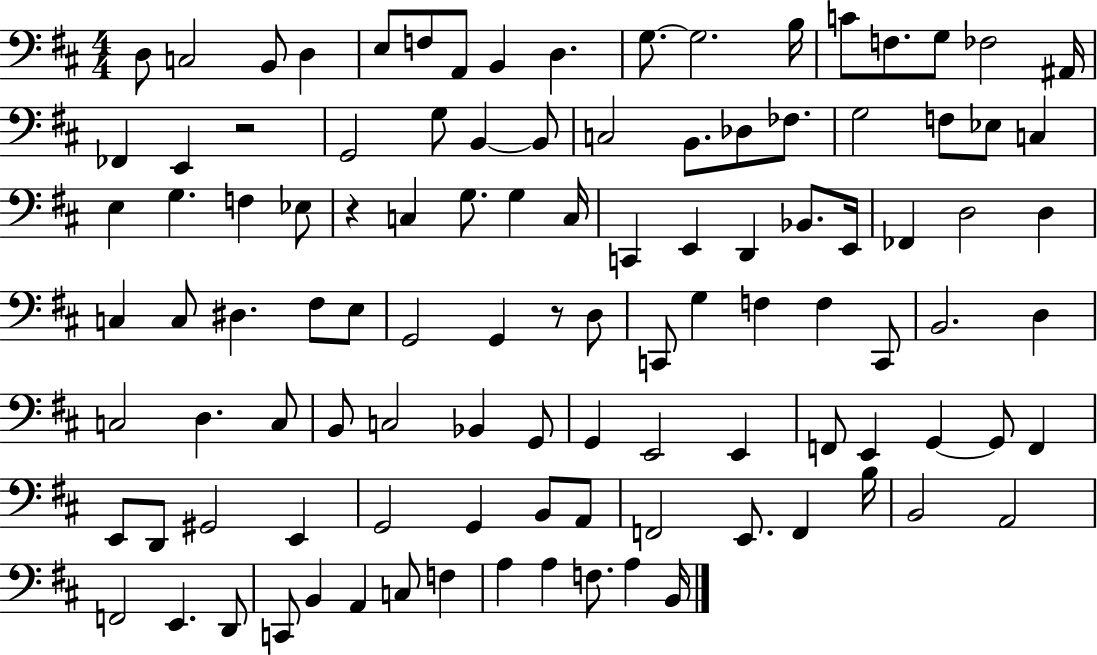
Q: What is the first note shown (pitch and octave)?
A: D3